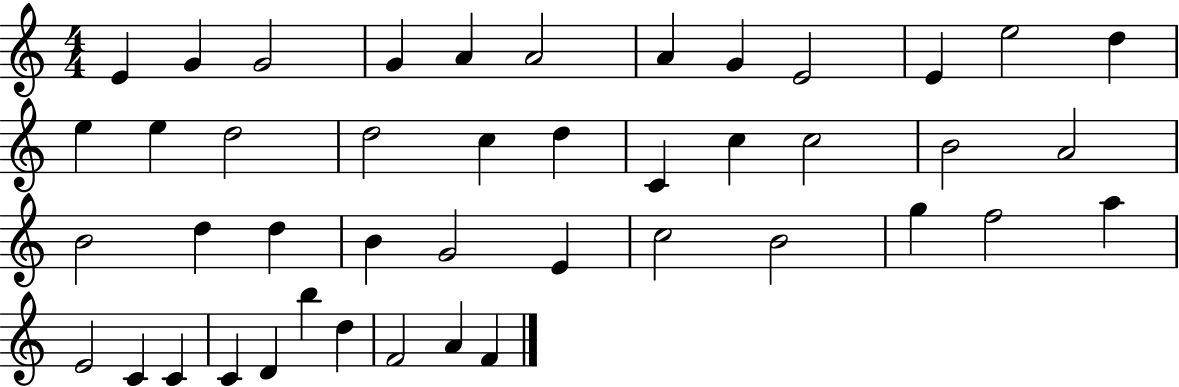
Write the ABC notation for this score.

X:1
T:
M:4/4
L:1/8
K:C
E2 G2 G4 | G2 A2 A4 | A2 G2 E4 | E2 e4 d2 |
e2 e2 d4 | d4 c2 d2 | C2 c2 c4 | B4 A4 |
B4 d2 d2 | B2 G4 E2 | c4 B4 | g2 f4 a2 |
E4 C2 C2 | C2 D2 b2 d2 | F4 A2 F2 |]